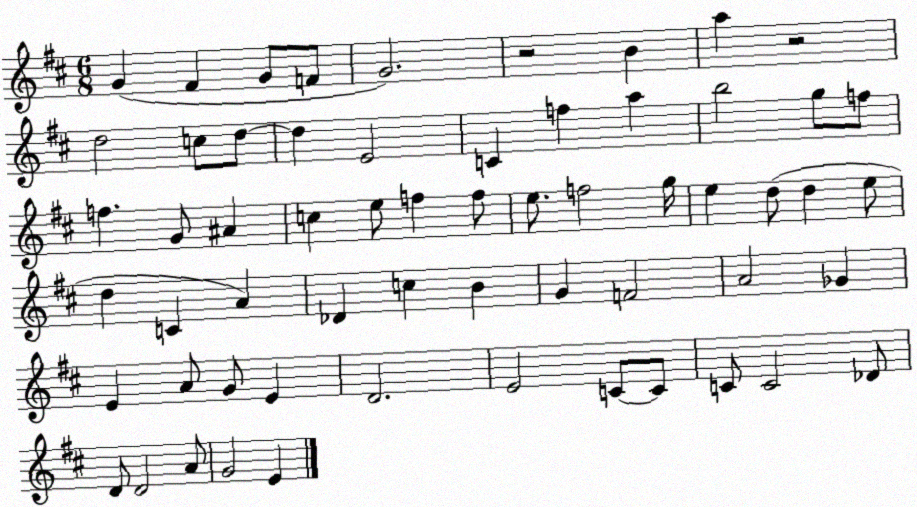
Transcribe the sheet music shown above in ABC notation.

X:1
T:
M:6/8
L:1/8
K:D
(G2 F2 G =F | G6) | z4 B2 | a2 z4 |
d4 =c d- | d2 E4 | =C2 =f2 a2 | b4 g =f |
=f3 G ^A2 | =c2 e =f2 =f | e3/2 =f4 g/2 | e2 (d d2 e |
d2 =C2 A2) | _D2 =c2 B2 | G2 =F4 | A4 _G2 |
E2 A G E2 | D6 | E4 =C- =C | =C =C4 _D |
D D4 A | G4 E2 |]